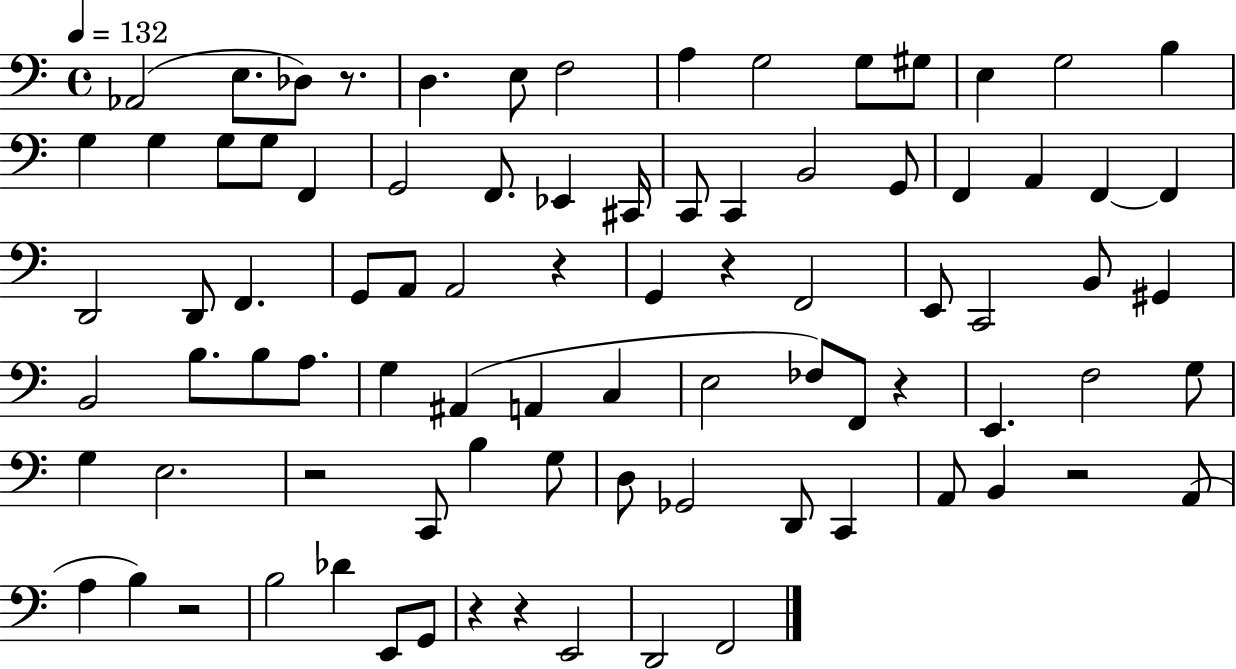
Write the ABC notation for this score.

X:1
T:
M:C
L:1/8
Q:1/4=132
K:C clef=bass
(_A,,4 E,3/2 _D,) z3/2 | D,3 E, F,4 | A,2 G,4 G, ^G, | E,2 G,4 B,2 |
G,2 G,2 G, G, F,,2 | G,,4 F,,3/2 _E,,2 ^C,,/2 | C,, C,,2 B,,4 G,, | F,,2 A,,2 F,,2- F,,2 |
D,,4 D,, F,,3 | G,, A,, A,,4 z2 | G,,2 z2 F,,4 | E,, C,,4 B,, ^G,,2 |
B,,4 B,3/2 B, A,3/2 | G,2 (^A,,2 =A,,2 C,2 | E,4 _F,) =F,, z2 | E,,3 F,4 G, |
G,2 E,6 | z4 C,, B,2 G, | D, _G,,4 D,, C,,2 | A,, B,,2 z4 (A,, |
A,2 B,2) z4 | B,4 _D2 E,, G,, | z2 z2 E,,4 | D,,4 F,,4 |]